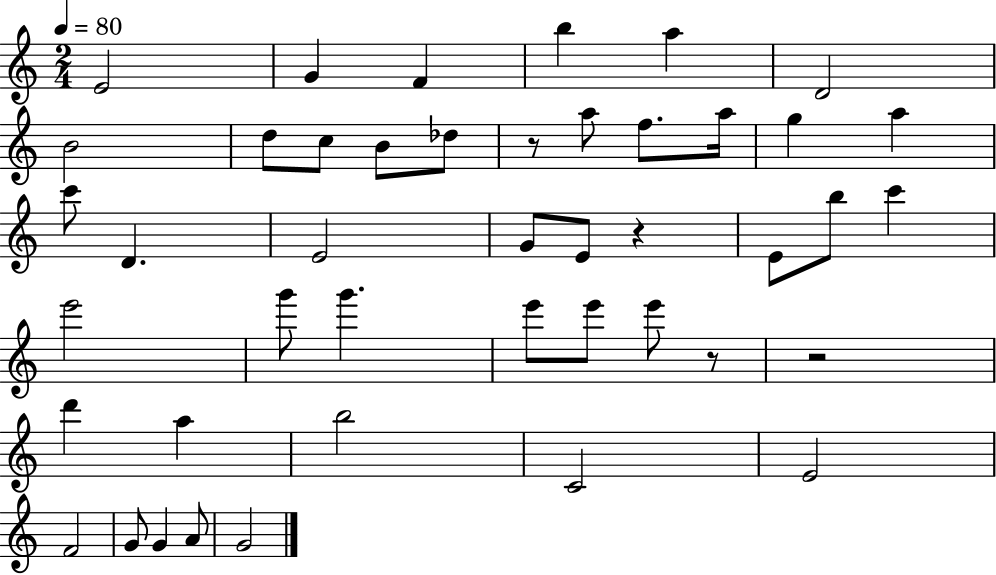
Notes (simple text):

E4/h G4/q F4/q B5/q A5/q D4/h B4/h D5/e C5/e B4/e Db5/e R/e A5/e F5/e. A5/s G5/q A5/q C6/e D4/q. E4/h G4/e E4/e R/q E4/e B5/e C6/q E6/h G6/e G6/q. E6/e E6/e E6/e R/e R/h D6/q A5/q B5/h C4/h E4/h F4/h G4/e G4/q A4/e G4/h